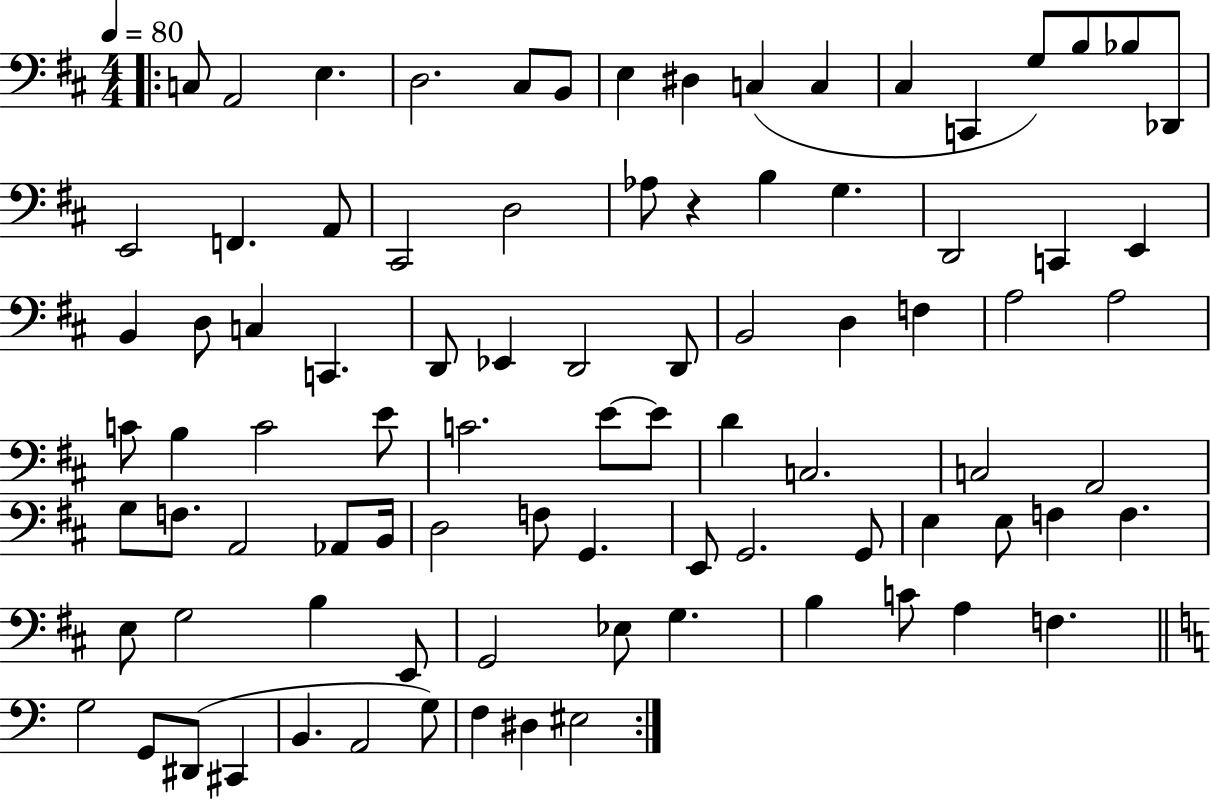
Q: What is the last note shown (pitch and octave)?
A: E#3